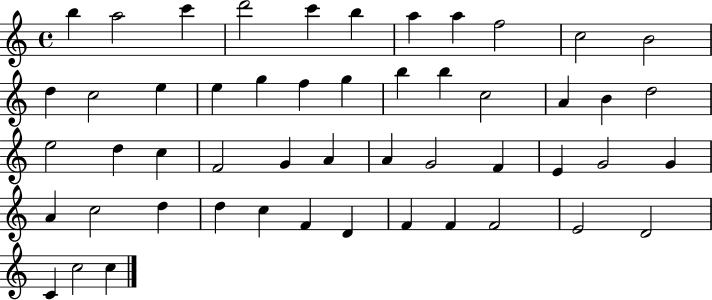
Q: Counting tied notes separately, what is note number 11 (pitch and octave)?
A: B4